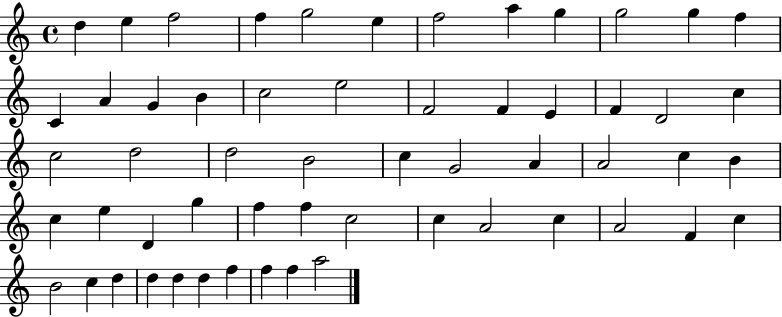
{
  \clef treble
  \time 4/4
  \defaultTimeSignature
  \key c \major
  d''4 e''4 f''2 | f''4 g''2 e''4 | f''2 a''4 g''4 | g''2 g''4 f''4 | \break c'4 a'4 g'4 b'4 | c''2 e''2 | f'2 f'4 e'4 | f'4 d'2 c''4 | \break c''2 d''2 | d''2 b'2 | c''4 g'2 a'4 | a'2 c''4 b'4 | \break c''4 e''4 d'4 g''4 | f''4 f''4 c''2 | c''4 a'2 c''4 | a'2 f'4 c''4 | \break b'2 c''4 d''4 | d''4 d''4 d''4 f''4 | f''4 f''4 a''2 | \bar "|."
}